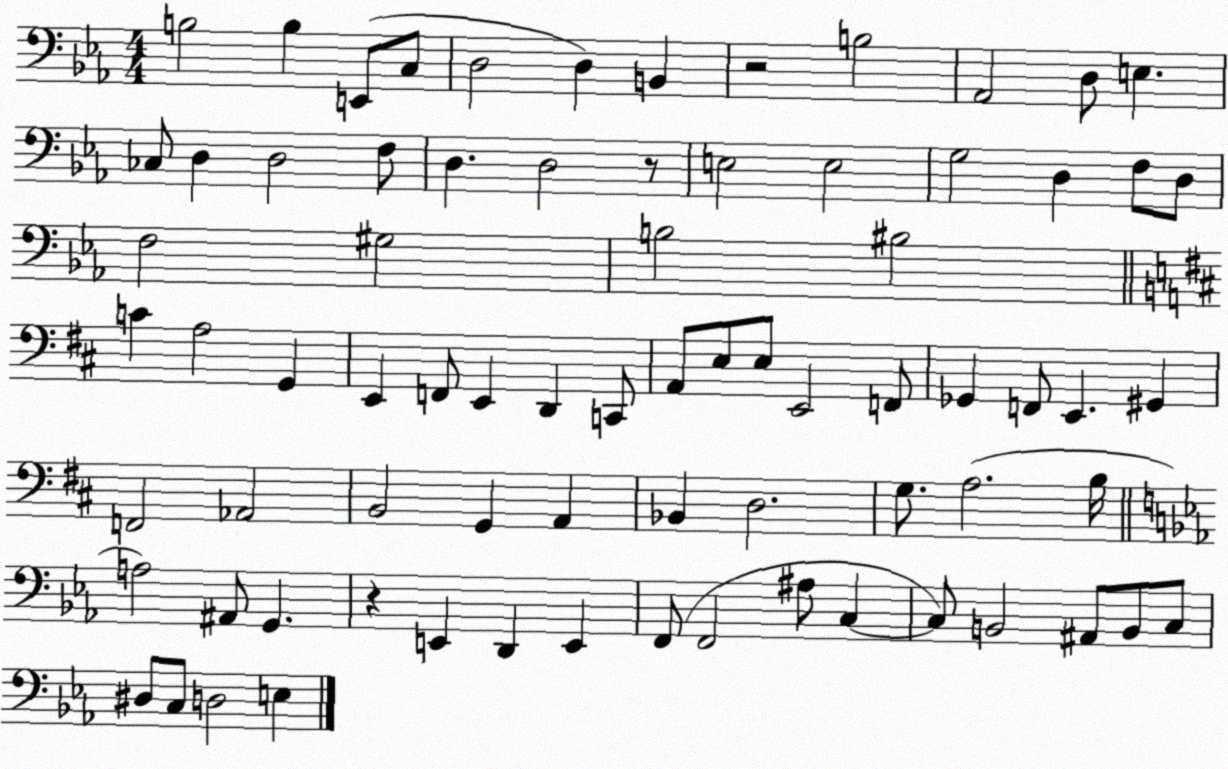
X:1
T:
M:4/4
L:1/8
K:Eb clef=bass
=B,4 =B,2 (=E,, C, | D,4 D,2) =B,,2 | z4 =B,4 | A,,4 D, =E,3 |
_C, D,2 D,4 F, | D,3 D,4 z | =E,4 =E,4 | G,4 D,2 F, D, |
F,4 ^G,4 | =B,4 ^B,4 ||
K:D clef=bass
=C2 A,4 G,,2 | E,,2 =F,, E,,2 D,,2 =C,, | A,, E, E, E,,4 =F,, | _G,,2 =F,, E,,3 ^G,,2 |
=F,,4 _A,,4 | B,,4 G,,2 A,,2 | _B,,2 D,6 | G,3/2 (A,6 B,/2 ||
K:Eb clef=bass
=A,4) ^A,, G,,3 | z2 =E,,2 D,,2 =E,,2 | (F,, F,,4 ^A, C,2- | C,) =B,,4 ^A,, =B,, C, |
^D, C, =D,4 =E,2 |]